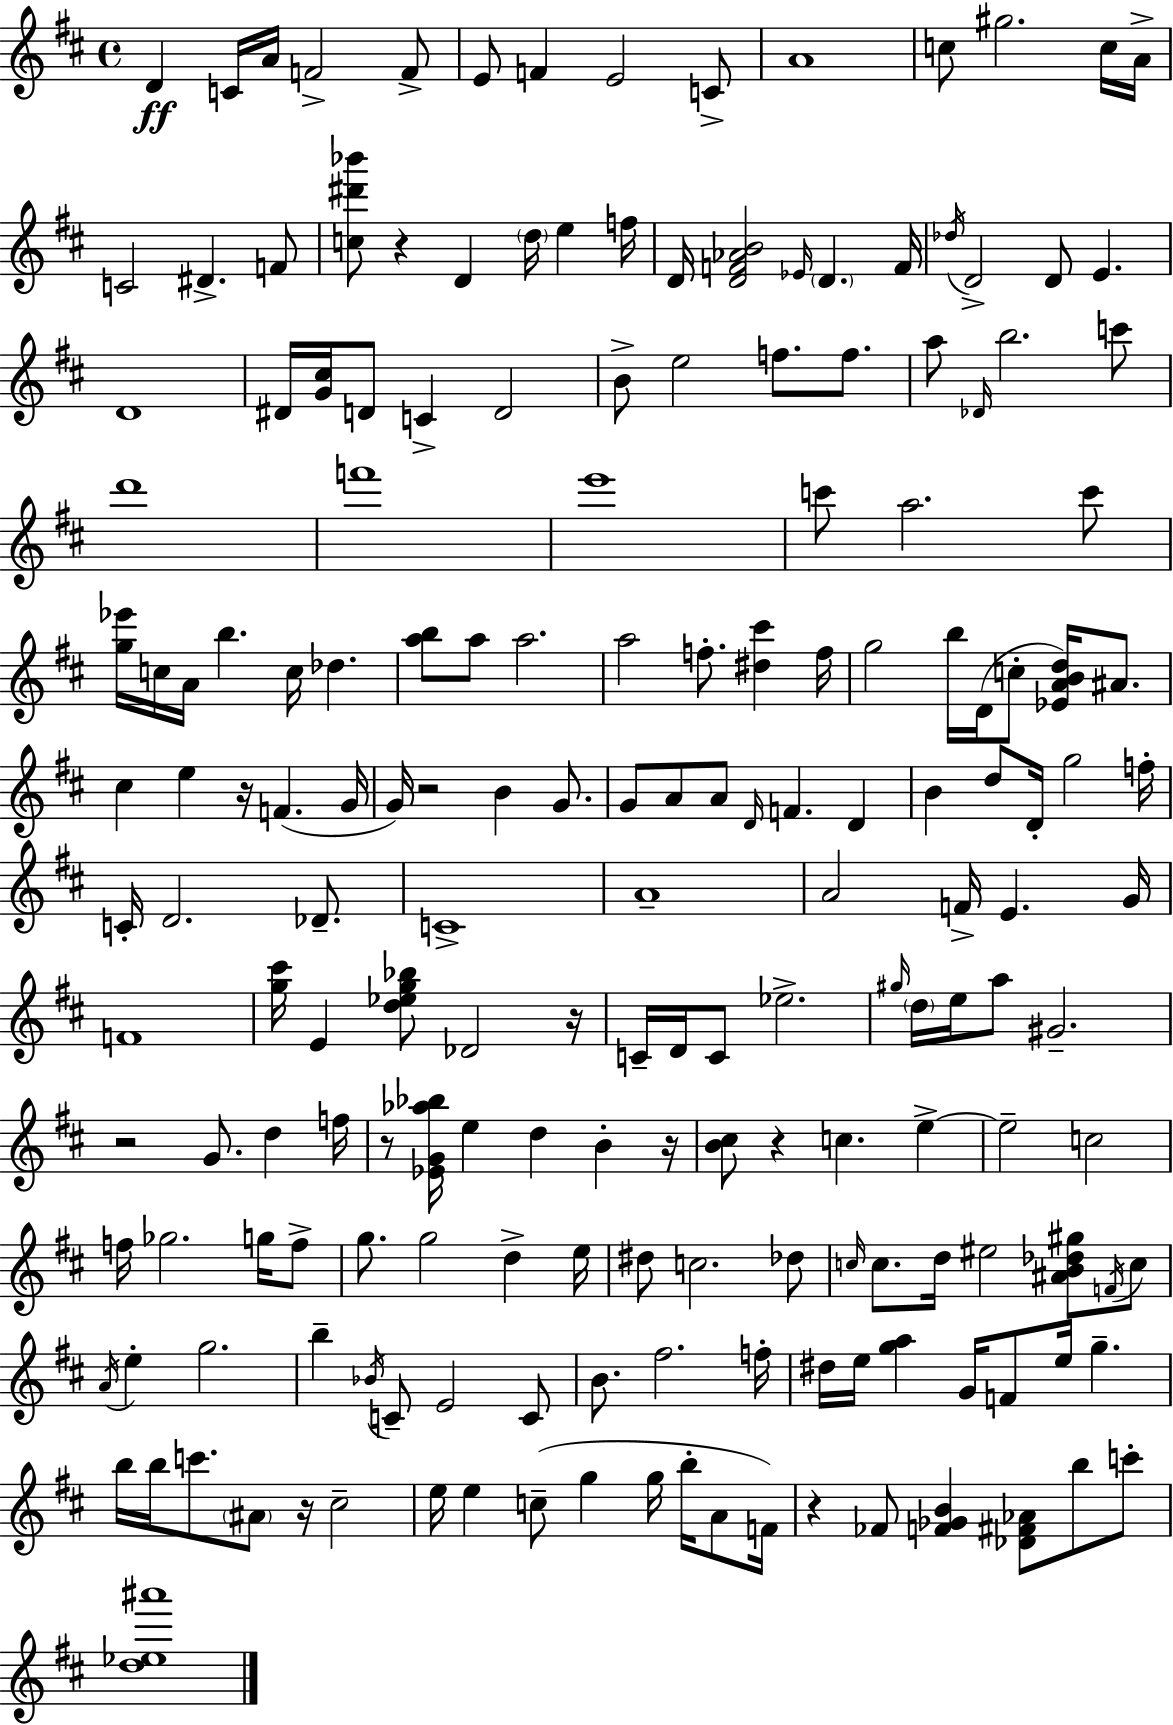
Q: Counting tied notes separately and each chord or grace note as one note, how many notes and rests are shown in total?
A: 188